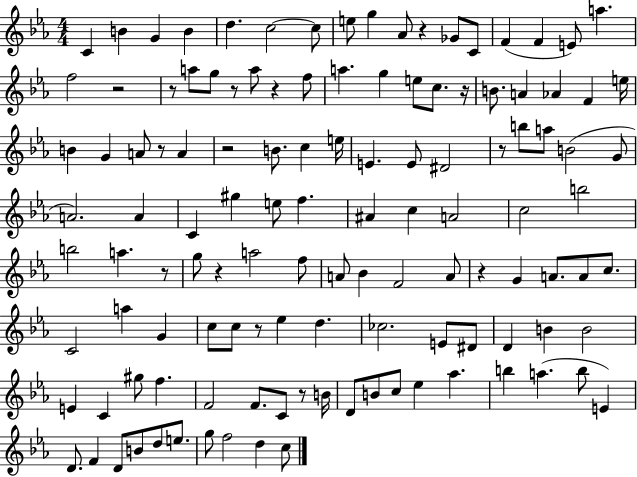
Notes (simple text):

C4/q B4/q G4/q B4/q D5/q. C5/h C5/e E5/e G5/q Ab4/e R/q Gb4/e C4/e F4/q F4/q E4/e A5/q. F5/h R/h R/e A5/e G5/e R/e A5/e R/q F5/e A5/q. G5/q E5/e C5/e. R/s B4/e. A4/q Ab4/q F4/q E5/s B4/q G4/q A4/e R/e A4/q R/h B4/e. C5/q E5/s E4/q. E4/e D#4/h R/e B5/e A5/e B4/h G4/e A4/h. A4/q C4/q G#5/q E5/e F5/q. A#4/q C5/q A4/h C5/h B5/h B5/h A5/q. R/e G5/e R/q A5/h F5/e A4/e Bb4/q F4/h A4/e R/q G4/q A4/e. A4/e C5/e. C4/h A5/q G4/q C5/e C5/e R/e Eb5/q D5/q. Cb5/h. E4/e D#4/e D4/q B4/q B4/h E4/q C4/q G#5/e F5/q. F4/h F4/e. C4/e R/e B4/s D4/e B4/e C5/e Eb5/q Ab5/q. B5/q A5/q. B5/e E4/q D4/e. F4/q D4/e B4/e D5/e E5/e. G5/e F5/h D5/q C5/e